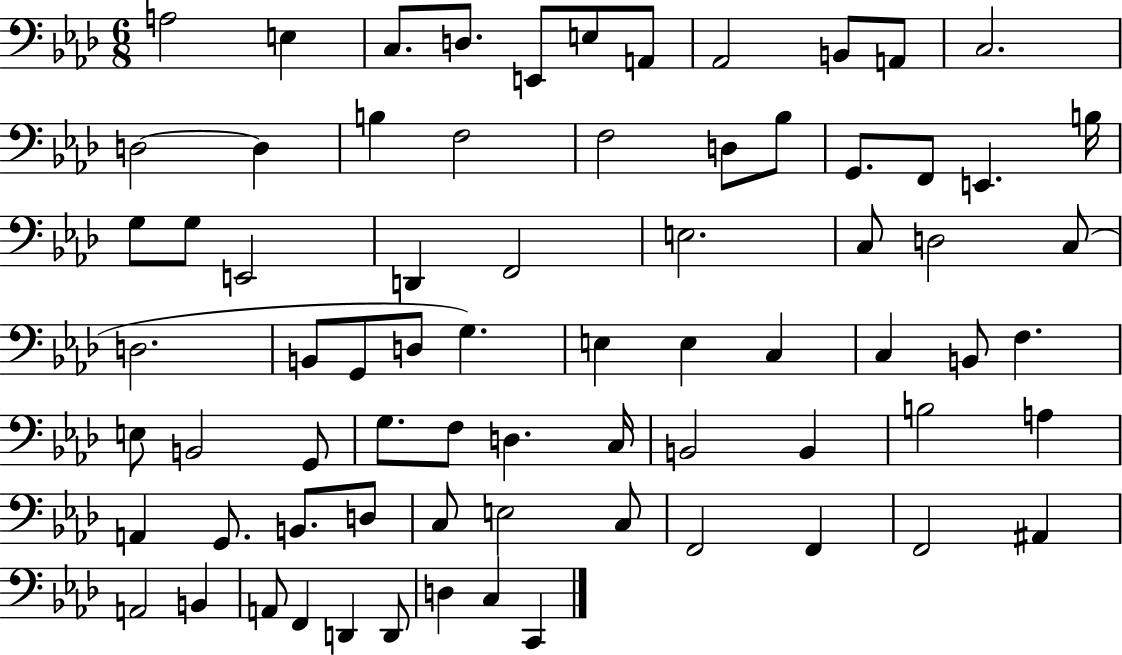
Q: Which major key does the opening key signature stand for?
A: Ab major